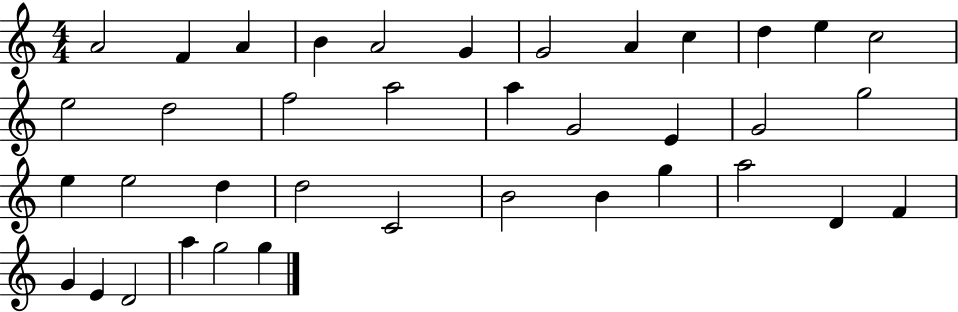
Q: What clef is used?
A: treble